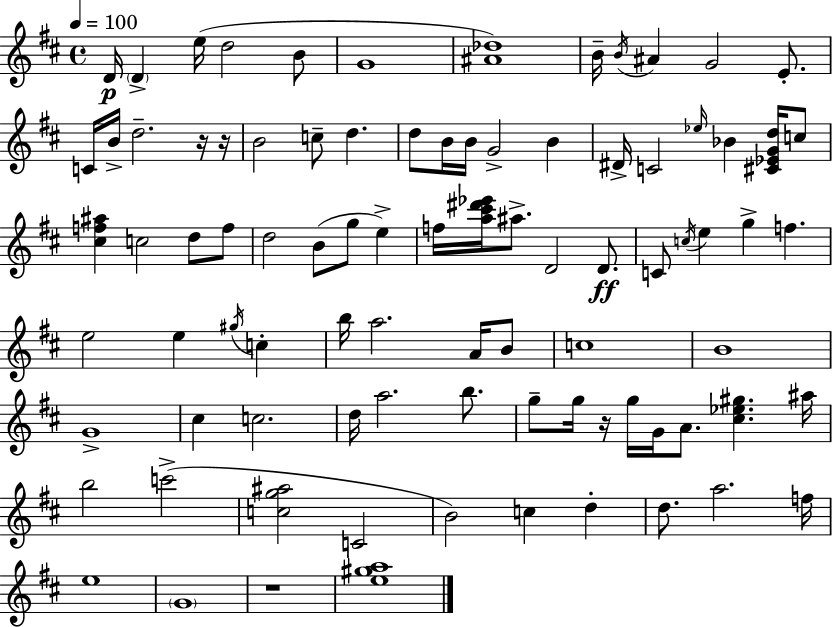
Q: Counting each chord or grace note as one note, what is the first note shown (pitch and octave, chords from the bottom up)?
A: D4